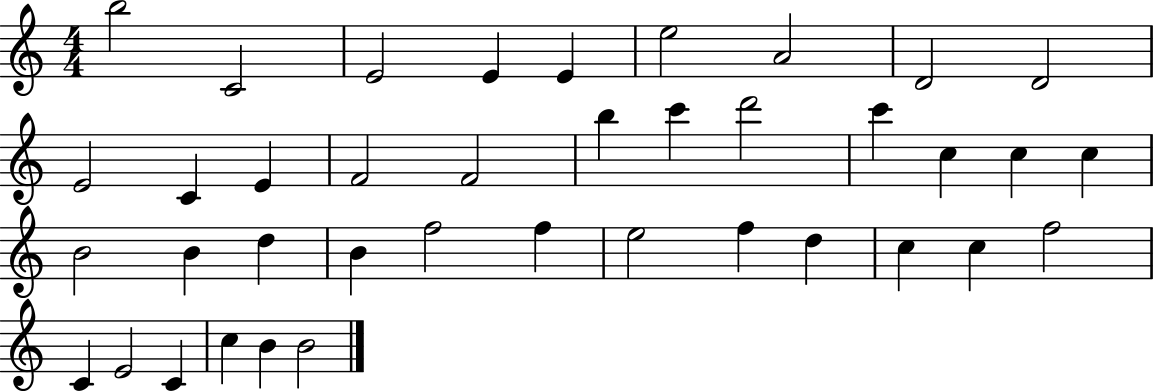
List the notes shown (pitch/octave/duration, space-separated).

B5/h C4/h E4/h E4/q E4/q E5/h A4/h D4/h D4/h E4/h C4/q E4/q F4/h F4/h B5/q C6/q D6/h C6/q C5/q C5/q C5/q B4/h B4/q D5/q B4/q F5/h F5/q E5/h F5/q D5/q C5/q C5/q F5/h C4/q E4/h C4/q C5/q B4/q B4/h